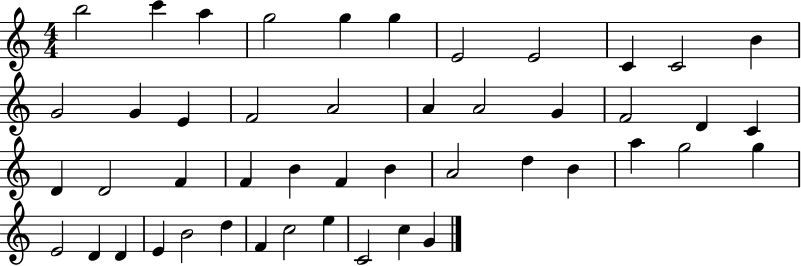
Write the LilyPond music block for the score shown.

{
  \clef treble
  \numericTimeSignature
  \time 4/4
  \key c \major
  b''2 c'''4 a''4 | g''2 g''4 g''4 | e'2 e'2 | c'4 c'2 b'4 | \break g'2 g'4 e'4 | f'2 a'2 | a'4 a'2 g'4 | f'2 d'4 c'4 | \break d'4 d'2 f'4 | f'4 b'4 f'4 b'4 | a'2 d''4 b'4 | a''4 g''2 g''4 | \break e'2 d'4 d'4 | e'4 b'2 d''4 | f'4 c''2 e''4 | c'2 c''4 g'4 | \break \bar "|."
}